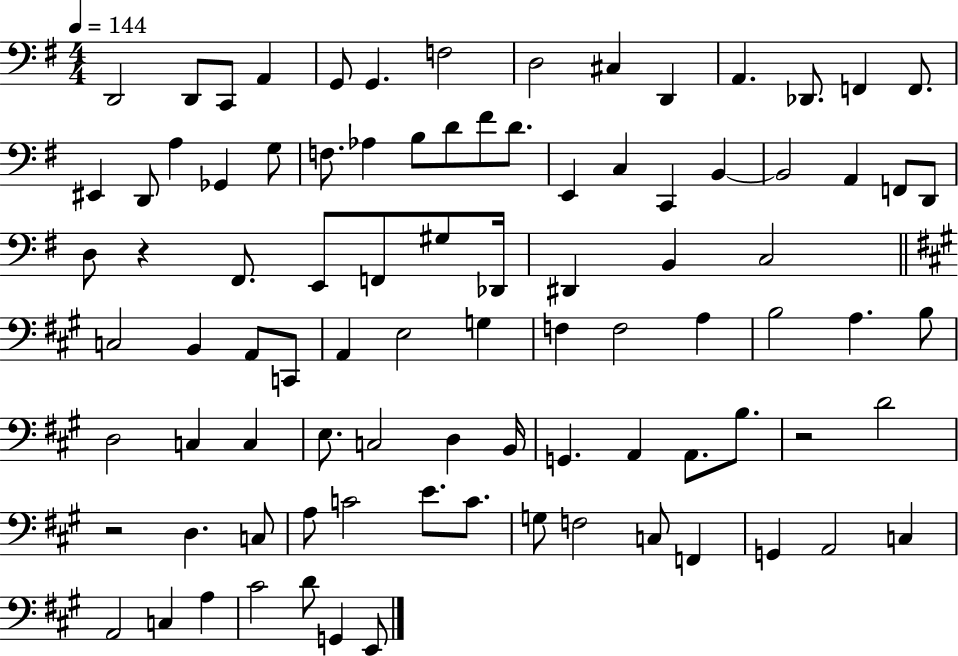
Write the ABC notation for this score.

X:1
T:
M:4/4
L:1/8
Q:1/4=144
K:G clef=bass
D,,4 D,, C,, A,,2 | G,, G,,3 =F,4 | D,4 ^C,2 D,,2 | A,,3 _D,,3/2 =F,,2 =F,,3/2 |
^E,,2 D,, A,2 _G,,2 =G, | =F,3/2 _A,2 B, D ^F D3/2 | E,,2 C,2 C,,2 B,,2- | B,,4 A,,2 =F,, D,, |
D, z2 F,,3/2 E,, =F,, ^G, _D,,/2 | ^D,,2 B,,2 C,4 ||
K:A clef=bass
=C,4 B,,2 A,, =C,, | A,,2 E,4 =G,2 | =F,2 =F,4 A,2 | B,4 A,3 B, |
D,4 =C,2 =C,2 | E,3/2 =C,4 D,2 B,,/2 | =G,,3 A,,2 A,,3/2 B,3/2 | z4 D4 |
z4 D,3 =C, | A, =C4 E3/2 =C3/2 | =G, =F,4 =C, =F,,2 | =G,,2 A,,4 =C,2 |
A,,4 =C,2 A,2 | C4 D =G,,2 E,, |]